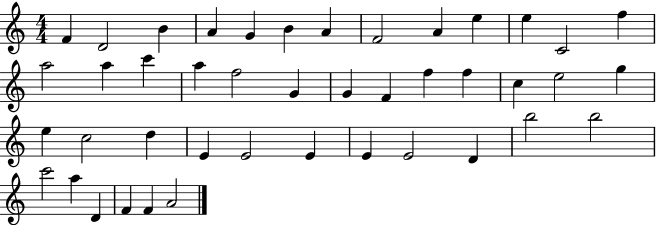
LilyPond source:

{
  \clef treble
  \numericTimeSignature
  \time 4/4
  \key c \major
  f'4 d'2 b'4 | a'4 g'4 b'4 a'4 | f'2 a'4 e''4 | e''4 c'2 f''4 | \break a''2 a''4 c'''4 | a''4 f''2 g'4 | g'4 f'4 f''4 f''4 | c''4 e''2 g''4 | \break e''4 c''2 d''4 | e'4 e'2 e'4 | e'4 e'2 d'4 | b''2 b''2 | \break c'''2 a''4 d'4 | f'4 f'4 a'2 | \bar "|."
}